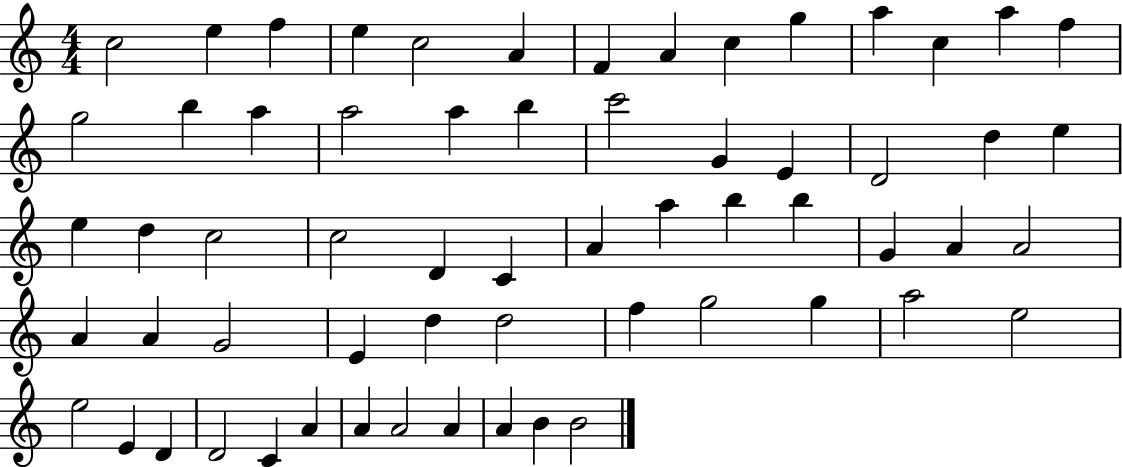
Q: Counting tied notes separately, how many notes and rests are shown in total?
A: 62